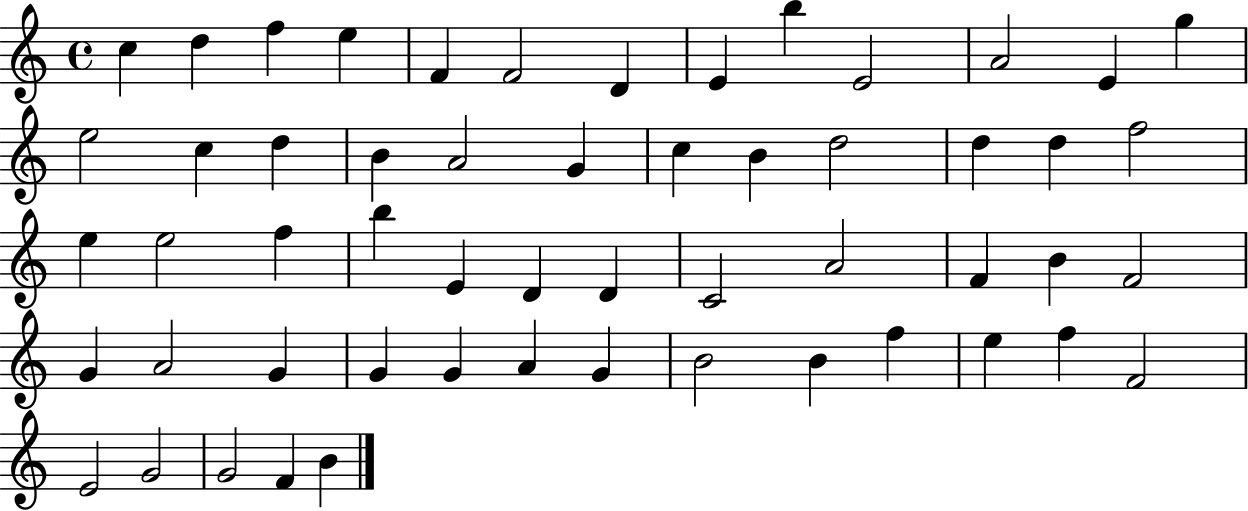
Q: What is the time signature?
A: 4/4